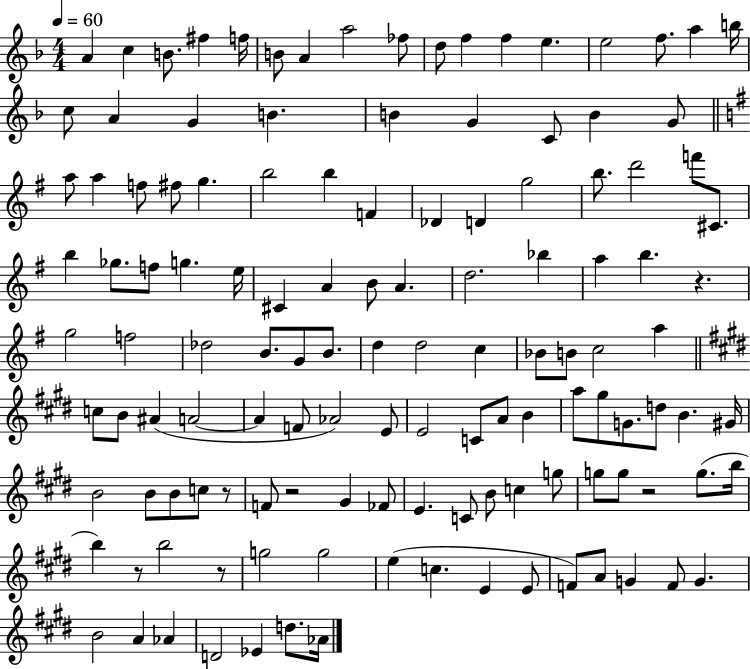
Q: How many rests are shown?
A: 6